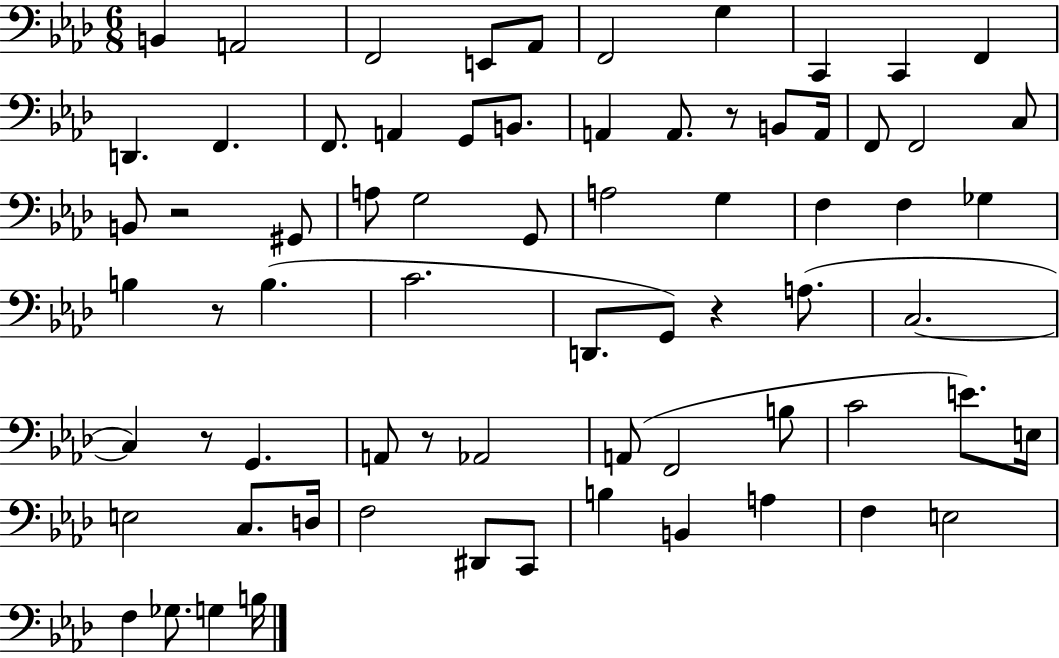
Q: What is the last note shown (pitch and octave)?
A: B3